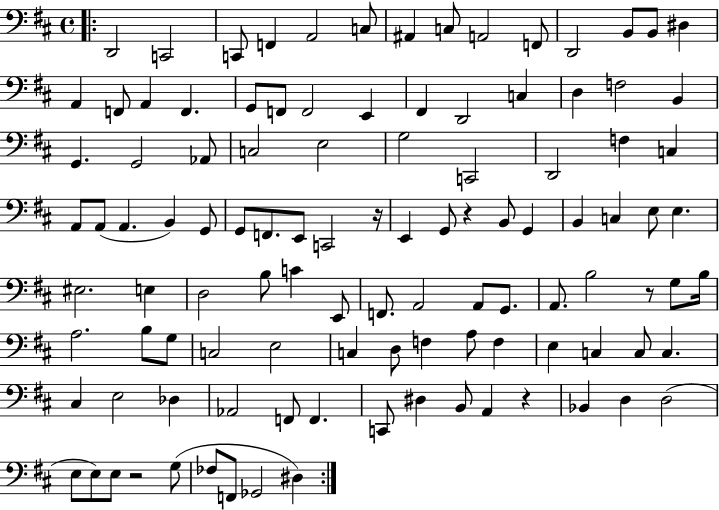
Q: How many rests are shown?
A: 5